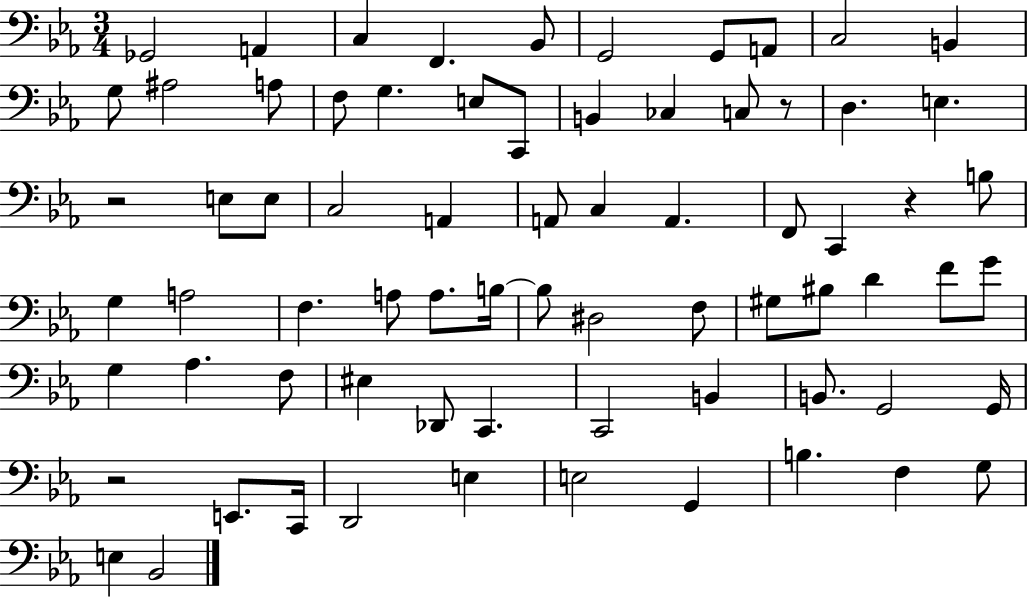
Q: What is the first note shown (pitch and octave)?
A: Gb2